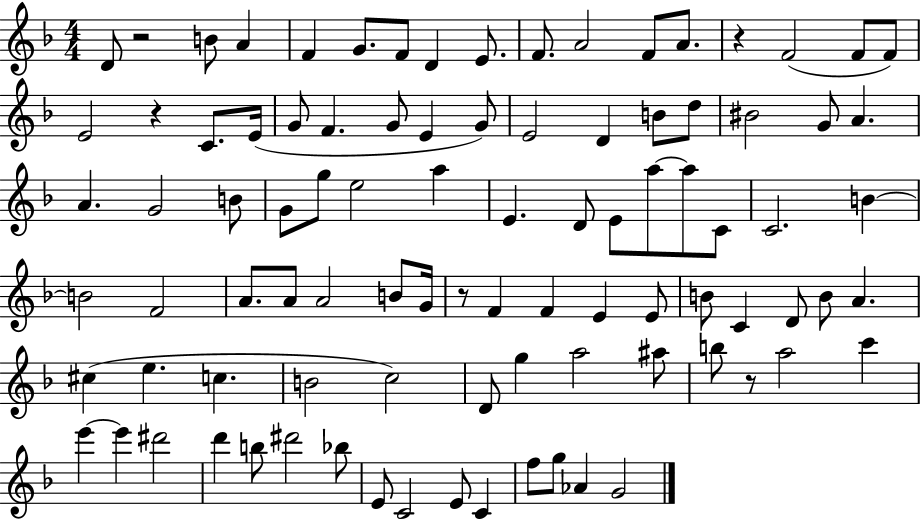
X:1
T:
M:4/4
L:1/8
K:F
D z4 =B A2 | F2 G3/2 F D2 E3/2 | F3/2 A4 F A3/2 | z2 (F4 F F) |
E4 z2 C3/2 (E/2 | G F3 G E2 G) | E4 D2 =B d | ^B4 G A3 |
A3 G4 =B | G g e4 a2 | E3 D E a- a C | C6 =B2- |
=B4 F4 | A3/2 A A4 =B G/2 | z F2 F2 E2 E | =B C2 D =B A3 |
(^c2 e3 =c3 | =B4 c4) | D g2 a4 ^a | =b z a4 c'2 |
e'2- e'2 ^d'4 | d'2 =b ^d'4 _b | E C4 E C2 | f g _A2 G4 |]